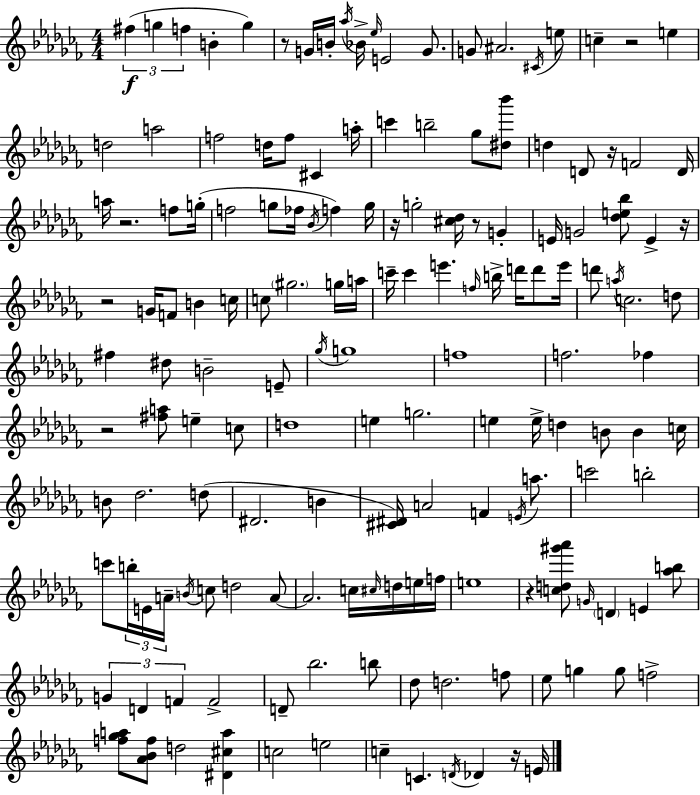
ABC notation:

X:1
T:
M:4/4
L:1/8
K:Abm
(3(!f!^f2 =g2 =f2 .=B2 =g2) | z =G/2 .=B/2 {/a/2} !accent!_B/2 {e/2} =E4 =G3/2 | =G ^A6 {/^C/2} =e | !tenuto!=c2 z4 =e2 |
=d4 =a4 | =f4 =d/2 =f ^C2 .=a/2 | =c'2 !tenuto!=b4 g [^d_b'] | =d2 =D z/2 =F4 =D/2 |
=a/2 z6 =f (.=g/2 | =f4 =g _f/2 {/B/2} =f2) =g/2 | z/2 .=g4 [^cd]/2 z .=G2 | =E/2 =G4 [d=eb] !accent!=E2 z/2 |
z4 =G/2 =F =B2 =c/2 | =c ^g6 =g/2 =a/2 | !tenuto!=c'/2 =c'2 =e'3 {=f/2} !accent!=b/2 =d'/2 =d' =e'/2 | =d' {/=a/2} =c6 =d |
^f2 ^d !tenuto!=B4 !tenuto!=E | {/g/2} =g8 | =f8 | =f6 _f2 |
z4 [^f=a] !tenuto!=e2 =c | =d8 | =e2 =g6 | =e2 !accent!=e/2 =d2 =B =B2 =c/2 |
=B d6 (=d | ^D6 =B2 | [^C^D]/2) =A4 =F2 {/=E/2} =a3/2 | =c'4 .=b4 |
=c' (3.=b/2 =E/2 !tenuto!=A/2 {/=B/2} =c =d4 =A- | =A6 =c/2 {^c/2} =d/2 =e/2 =f/2 | =e8 | z2 [=c=d^g'a'] {=G/2} =D2 =E2 [a=b] |
(3=G2 =D2 =F2 !accent!=F4 | !tenuto!=D b6 =b | d =d6 =f | e =g2 =g !accent!=f4 |
[=fg=a] [_AB=f] =d4 [^D^c=a]2 | =c4 =e4 | !tenuto!=c2 =C3 {/=D/2} _D2 z/2 =E/2 |]